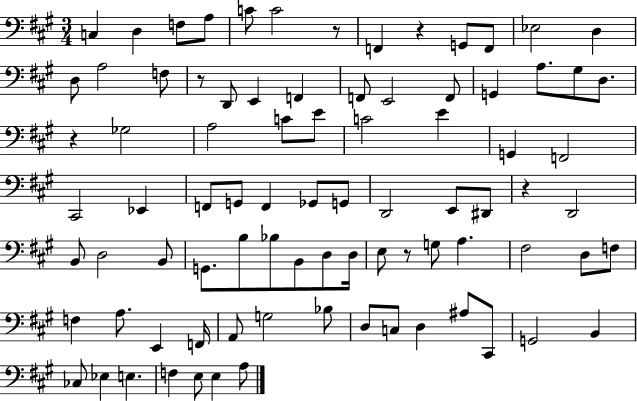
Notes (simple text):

C3/q D3/q F3/e A3/e C4/e C4/h R/e F2/q R/q G2/e F2/e Eb3/h D3/q D3/e A3/h F3/e R/e D2/e E2/q F2/q F2/e E2/h F2/e G2/q A3/e. G#3/e D3/e. R/q Gb3/h A3/h C4/e E4/e C4/h E4/q G2/q F2/h C#2/h Eb2/q F2/e G2/e F2/q Gb2/e G2/e D2/h E2/e D#2/e R/q D2/h B2/e D3/h B2/e G2/e. B3/e Bb3/e B2/e D3/e D3/s E3/e R/e G3/e A3/q. F#3/h D3/e F3/e F3/q A3/e. E2/q F2/s A2/e G3/h Bb3/e D3/e C3/e D3/q A#3/e C#2/e G2/h B2/q Cb3/e Eb3/q E3/q. F3/q E3/e E3/q A3/e